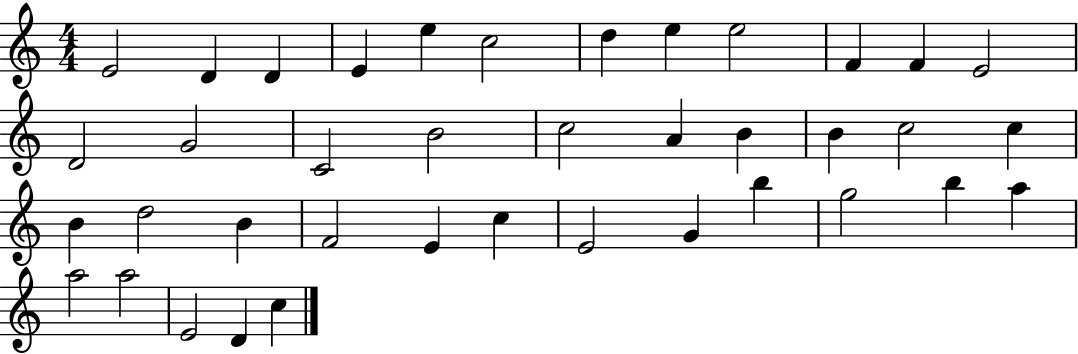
E4/h D4/q D4/q E4/q E5/q C5/h D5/q E5/q E5/h F4/q F4/q E4/h D4/h G4/h C4/h B4/h C5/h A4/q B4/q B4/q C5/h C5/q B4/q D5/h B4/q F4/h E4/q C5/q E4/h G4/q B5/q G5/h B5/q A5/q A5/h A5/h E4/h D4/q C5/q